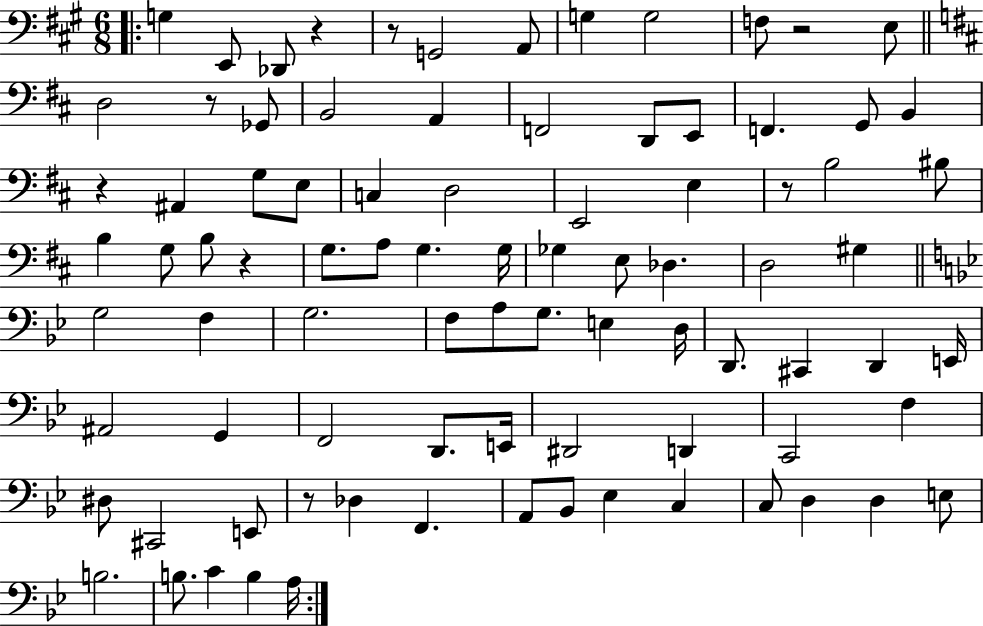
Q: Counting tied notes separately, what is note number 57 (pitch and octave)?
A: E2